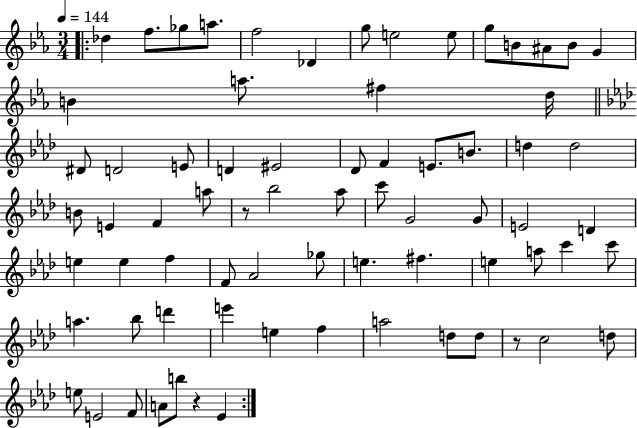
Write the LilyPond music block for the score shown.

{
  \clef treble
  \numericTimeSignature
  \time 3/4
  \key ees \major
  \tempo 4 = 144
  \repeat volta 2 { \bar ".|:" des''4 f''8. ges''8 a''8. | f''2 des'4 | g''8 e''2 e''8 | g''8 b'8 ais'8 b'8 g'4 | \break b'4 a''8. fis''4 d''16 | \bar "||" \break \key f \minor dis'8 d'2 e'8 | d'4 eis'2 | des'8 f'4 e'8. b'8. | d''4 d''2 | \break b'8 e'4 f'4 a''8 | r8 bes''2 aes''8 | c'''8 g'2 g'8 | e'2 d'4 | \break e''4 e''4 f''4 | f'8 aes'2 ges''8 | e''4. fis''4. | e''4 a''8 c'''4 c'''8 | \break a''4. bes''8 d'''4 | e'''4 e''4 f''4 | a''2 d''8 d''8 | r8 c''2 d''8 | \break e''8 e'2 f'8 | a'8 b''8 r4 ees'4 | }
}